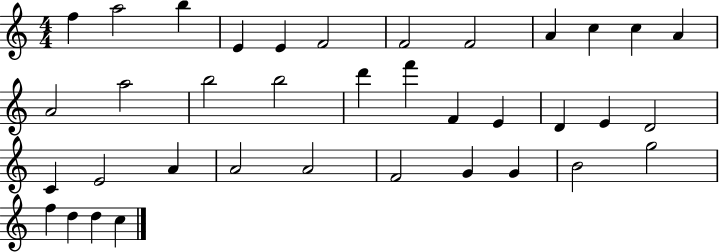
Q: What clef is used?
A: treble